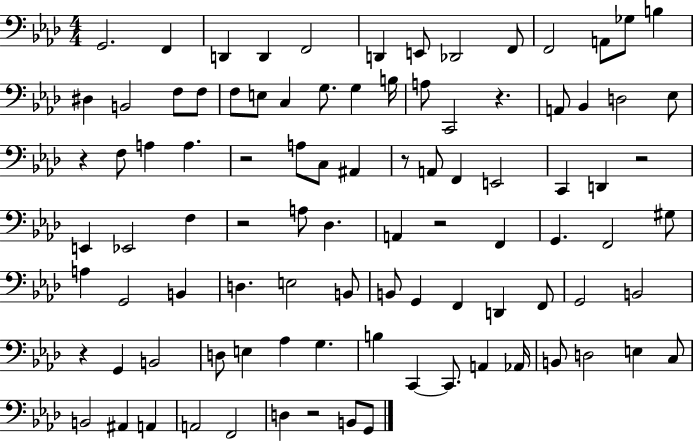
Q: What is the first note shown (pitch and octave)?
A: G2